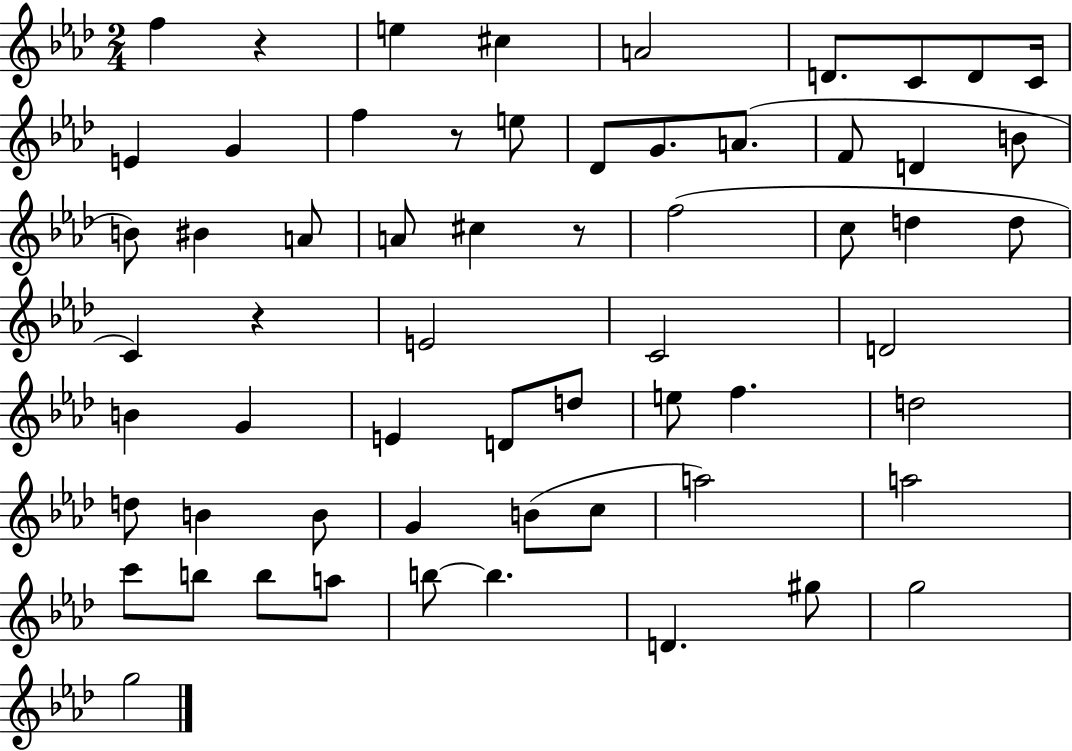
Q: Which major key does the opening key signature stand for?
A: Ab major